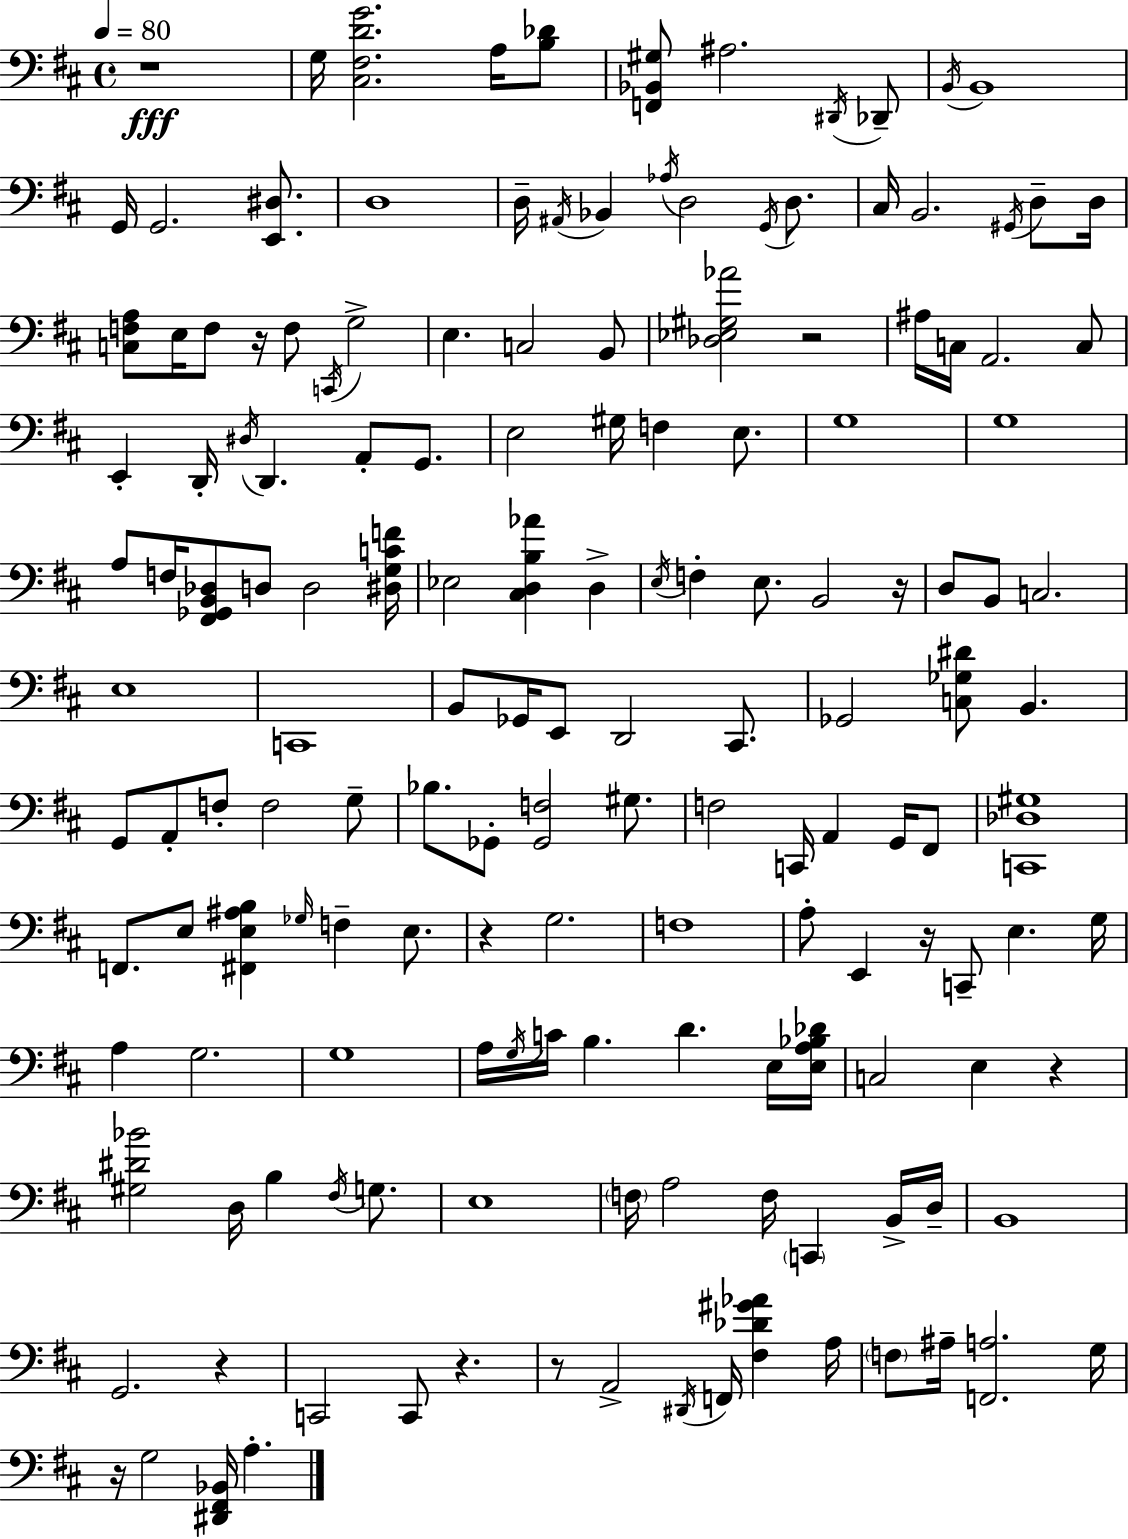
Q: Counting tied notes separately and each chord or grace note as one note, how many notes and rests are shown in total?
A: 157